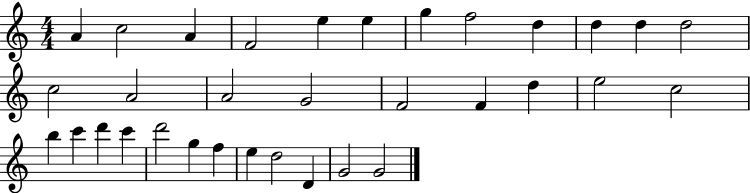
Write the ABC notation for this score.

X:1
T:
M:4/4
L:1/8
K:C
A2 c4 A2 | F4 e2 e2 | g2 f4 d2 | d2 d2 d4 |
c4 A4 | A4 G4 | F4 F2 d2 | e4 c4 |
b2 c'2 d'2 c'2 | d'4 g2 f2 | e2 d4 D2 | G4 G4 |]